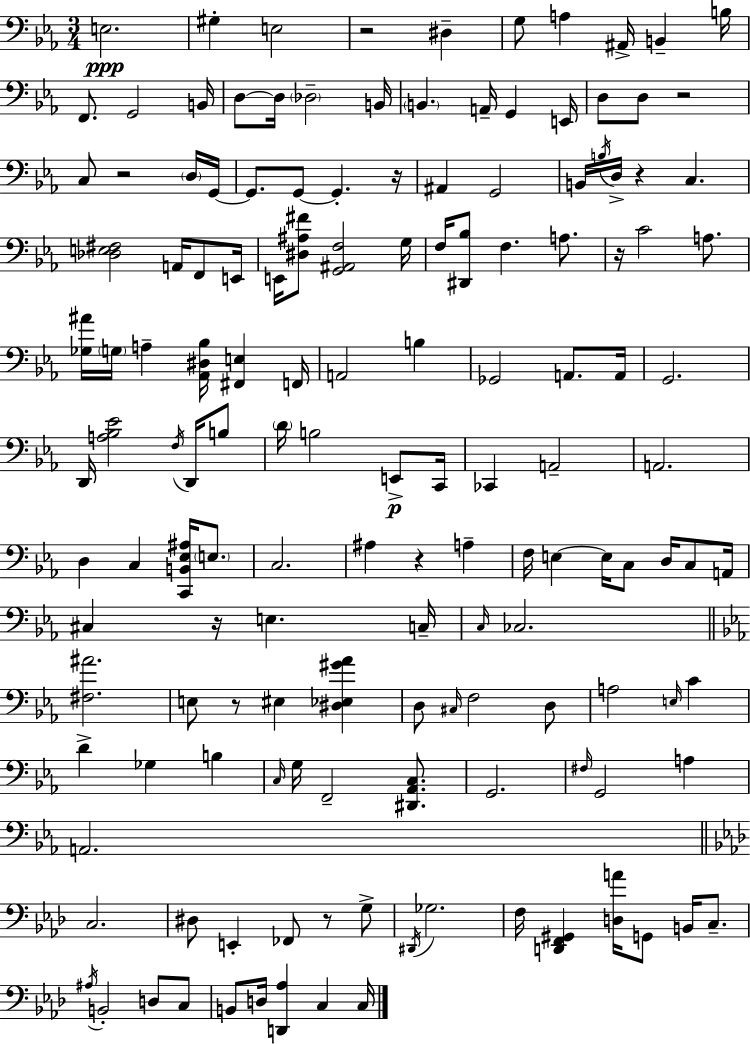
{
  \clef bass
  \numericTimeSignature
  \time 3/4
  \key ees \major
  e2.\ppp | gis4-. e2 | r2 dis4-- | g8 a4 ais,16-> b,4-- b16 | \break f,8. g,2 b,16 | d8~ d16 \parenthesize des2-- b,16 | \parenthesize b,4. a,16-- g,4 e,16 | d8 d8 r2 | \break c8 r2 \parenthesize d16 g,16~ | g,8. g,8~ g,4.-. r16 | ais,4 g,2 | b,16 \acciaccatura { b16 } d16-> r4 c4. | \break <des e fis>2 a,16 f,8 e,16 | e,16 <dis ais fis'>8 <g, ais, f>2 g16 | f16 <dis, bes>8 f4. a8. | r16 c'2 a8. | \break <ges ais'>16 \parenthesize g16 a4-- <aes, dis bes>16 <fis, e>4 f,16 | a,2 b4 | ges,2 a,8. a,16 | g,2. | \break d,16 <a bes ees'>2 \acciaccatura { f16 } d,16 b8 | \parenthesize d'16 b2 e,8->\p c,16 | ces,4 a,2-- | a,2. | \break d4 c4 <c, b, ees ais>16 \parenthesize e8. | c2. | ais4 r4 a4-- | f16 e4~ e16 c8 d16 c8 a,16 | \break cis4 r16 e4. c16-- | \grace { c16 } ces2. | \bar "||" \break \key ees \major <fis ais'>2. | e8 r8 eis4 <dis ees gis' aes'>4 | d8 \grace { cis16 } f2 d8 | a2 \grace { e16 } c'4 | \break d'4-> ges4 b4 | \grace { c16 } g16 f,2-- <dis, aes, c>8. | g,2. | \grace { fis16 } g,2 a4 | \break a,2. | \bar "||" \break \key aes \major c2. | dis8 e,4-. fes,8 r8 g8-> | \acciaccatura { dis,16 } ges2. | f16 <d, f, gis,>4 <d a'>16 g,8 b,16 c8.-- | \break \acciaccatura { ais16 } b,2-. d8 c8 | b,8 d16 <d, aes>4 c4 c16 | \bar "|."
}